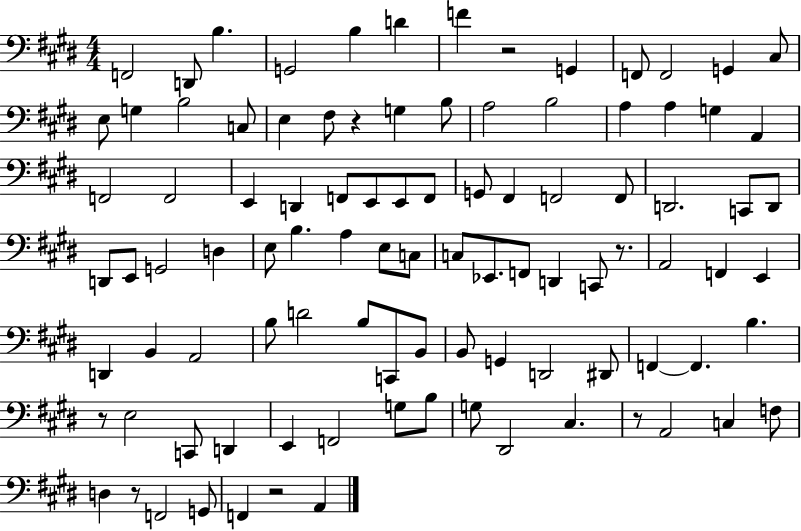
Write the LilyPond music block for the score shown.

{
  \clef bass
  \numericTimeSignature
  \time 4/4
  \key e \major
  f,2 d,8 b4. | g,2 b4 d'4 | f'4 r2 g,4 | f,8 f,2 g,4 cis8 | \break e8 g4 b2 c8 | e4 fis8 r4 g4 b8 | a2 b2 | a4 a4 g4 a,4 | \break f,2 f,2 | e,4 d,4 f,8 e,8 e,8 f,8 | g,8 fis,4 f,2 f,8 | d,2. c,8 d,8 | \break d,8 e,8 g,2 d4 | e8 b4. a4 e8 c8 | c8 ees,8. f,8 d,4 c,8 r8. | a,2 f,4 e,4 | \break d,4 b,4 a,2 | b8 d'2 b8 c,8 b,8 | b,8 g,4 d,2 dis,8 | f,4~ f,4. b4. | \break r8 e2 c,8 d,4 | e,4 f,2 g8 b8 | g8 dis,2 cis4. | r8 a,2 c4 f8 | \break d4 r8 f,2 g,8 | f,4 r2 a,4 | \bar "|."
}